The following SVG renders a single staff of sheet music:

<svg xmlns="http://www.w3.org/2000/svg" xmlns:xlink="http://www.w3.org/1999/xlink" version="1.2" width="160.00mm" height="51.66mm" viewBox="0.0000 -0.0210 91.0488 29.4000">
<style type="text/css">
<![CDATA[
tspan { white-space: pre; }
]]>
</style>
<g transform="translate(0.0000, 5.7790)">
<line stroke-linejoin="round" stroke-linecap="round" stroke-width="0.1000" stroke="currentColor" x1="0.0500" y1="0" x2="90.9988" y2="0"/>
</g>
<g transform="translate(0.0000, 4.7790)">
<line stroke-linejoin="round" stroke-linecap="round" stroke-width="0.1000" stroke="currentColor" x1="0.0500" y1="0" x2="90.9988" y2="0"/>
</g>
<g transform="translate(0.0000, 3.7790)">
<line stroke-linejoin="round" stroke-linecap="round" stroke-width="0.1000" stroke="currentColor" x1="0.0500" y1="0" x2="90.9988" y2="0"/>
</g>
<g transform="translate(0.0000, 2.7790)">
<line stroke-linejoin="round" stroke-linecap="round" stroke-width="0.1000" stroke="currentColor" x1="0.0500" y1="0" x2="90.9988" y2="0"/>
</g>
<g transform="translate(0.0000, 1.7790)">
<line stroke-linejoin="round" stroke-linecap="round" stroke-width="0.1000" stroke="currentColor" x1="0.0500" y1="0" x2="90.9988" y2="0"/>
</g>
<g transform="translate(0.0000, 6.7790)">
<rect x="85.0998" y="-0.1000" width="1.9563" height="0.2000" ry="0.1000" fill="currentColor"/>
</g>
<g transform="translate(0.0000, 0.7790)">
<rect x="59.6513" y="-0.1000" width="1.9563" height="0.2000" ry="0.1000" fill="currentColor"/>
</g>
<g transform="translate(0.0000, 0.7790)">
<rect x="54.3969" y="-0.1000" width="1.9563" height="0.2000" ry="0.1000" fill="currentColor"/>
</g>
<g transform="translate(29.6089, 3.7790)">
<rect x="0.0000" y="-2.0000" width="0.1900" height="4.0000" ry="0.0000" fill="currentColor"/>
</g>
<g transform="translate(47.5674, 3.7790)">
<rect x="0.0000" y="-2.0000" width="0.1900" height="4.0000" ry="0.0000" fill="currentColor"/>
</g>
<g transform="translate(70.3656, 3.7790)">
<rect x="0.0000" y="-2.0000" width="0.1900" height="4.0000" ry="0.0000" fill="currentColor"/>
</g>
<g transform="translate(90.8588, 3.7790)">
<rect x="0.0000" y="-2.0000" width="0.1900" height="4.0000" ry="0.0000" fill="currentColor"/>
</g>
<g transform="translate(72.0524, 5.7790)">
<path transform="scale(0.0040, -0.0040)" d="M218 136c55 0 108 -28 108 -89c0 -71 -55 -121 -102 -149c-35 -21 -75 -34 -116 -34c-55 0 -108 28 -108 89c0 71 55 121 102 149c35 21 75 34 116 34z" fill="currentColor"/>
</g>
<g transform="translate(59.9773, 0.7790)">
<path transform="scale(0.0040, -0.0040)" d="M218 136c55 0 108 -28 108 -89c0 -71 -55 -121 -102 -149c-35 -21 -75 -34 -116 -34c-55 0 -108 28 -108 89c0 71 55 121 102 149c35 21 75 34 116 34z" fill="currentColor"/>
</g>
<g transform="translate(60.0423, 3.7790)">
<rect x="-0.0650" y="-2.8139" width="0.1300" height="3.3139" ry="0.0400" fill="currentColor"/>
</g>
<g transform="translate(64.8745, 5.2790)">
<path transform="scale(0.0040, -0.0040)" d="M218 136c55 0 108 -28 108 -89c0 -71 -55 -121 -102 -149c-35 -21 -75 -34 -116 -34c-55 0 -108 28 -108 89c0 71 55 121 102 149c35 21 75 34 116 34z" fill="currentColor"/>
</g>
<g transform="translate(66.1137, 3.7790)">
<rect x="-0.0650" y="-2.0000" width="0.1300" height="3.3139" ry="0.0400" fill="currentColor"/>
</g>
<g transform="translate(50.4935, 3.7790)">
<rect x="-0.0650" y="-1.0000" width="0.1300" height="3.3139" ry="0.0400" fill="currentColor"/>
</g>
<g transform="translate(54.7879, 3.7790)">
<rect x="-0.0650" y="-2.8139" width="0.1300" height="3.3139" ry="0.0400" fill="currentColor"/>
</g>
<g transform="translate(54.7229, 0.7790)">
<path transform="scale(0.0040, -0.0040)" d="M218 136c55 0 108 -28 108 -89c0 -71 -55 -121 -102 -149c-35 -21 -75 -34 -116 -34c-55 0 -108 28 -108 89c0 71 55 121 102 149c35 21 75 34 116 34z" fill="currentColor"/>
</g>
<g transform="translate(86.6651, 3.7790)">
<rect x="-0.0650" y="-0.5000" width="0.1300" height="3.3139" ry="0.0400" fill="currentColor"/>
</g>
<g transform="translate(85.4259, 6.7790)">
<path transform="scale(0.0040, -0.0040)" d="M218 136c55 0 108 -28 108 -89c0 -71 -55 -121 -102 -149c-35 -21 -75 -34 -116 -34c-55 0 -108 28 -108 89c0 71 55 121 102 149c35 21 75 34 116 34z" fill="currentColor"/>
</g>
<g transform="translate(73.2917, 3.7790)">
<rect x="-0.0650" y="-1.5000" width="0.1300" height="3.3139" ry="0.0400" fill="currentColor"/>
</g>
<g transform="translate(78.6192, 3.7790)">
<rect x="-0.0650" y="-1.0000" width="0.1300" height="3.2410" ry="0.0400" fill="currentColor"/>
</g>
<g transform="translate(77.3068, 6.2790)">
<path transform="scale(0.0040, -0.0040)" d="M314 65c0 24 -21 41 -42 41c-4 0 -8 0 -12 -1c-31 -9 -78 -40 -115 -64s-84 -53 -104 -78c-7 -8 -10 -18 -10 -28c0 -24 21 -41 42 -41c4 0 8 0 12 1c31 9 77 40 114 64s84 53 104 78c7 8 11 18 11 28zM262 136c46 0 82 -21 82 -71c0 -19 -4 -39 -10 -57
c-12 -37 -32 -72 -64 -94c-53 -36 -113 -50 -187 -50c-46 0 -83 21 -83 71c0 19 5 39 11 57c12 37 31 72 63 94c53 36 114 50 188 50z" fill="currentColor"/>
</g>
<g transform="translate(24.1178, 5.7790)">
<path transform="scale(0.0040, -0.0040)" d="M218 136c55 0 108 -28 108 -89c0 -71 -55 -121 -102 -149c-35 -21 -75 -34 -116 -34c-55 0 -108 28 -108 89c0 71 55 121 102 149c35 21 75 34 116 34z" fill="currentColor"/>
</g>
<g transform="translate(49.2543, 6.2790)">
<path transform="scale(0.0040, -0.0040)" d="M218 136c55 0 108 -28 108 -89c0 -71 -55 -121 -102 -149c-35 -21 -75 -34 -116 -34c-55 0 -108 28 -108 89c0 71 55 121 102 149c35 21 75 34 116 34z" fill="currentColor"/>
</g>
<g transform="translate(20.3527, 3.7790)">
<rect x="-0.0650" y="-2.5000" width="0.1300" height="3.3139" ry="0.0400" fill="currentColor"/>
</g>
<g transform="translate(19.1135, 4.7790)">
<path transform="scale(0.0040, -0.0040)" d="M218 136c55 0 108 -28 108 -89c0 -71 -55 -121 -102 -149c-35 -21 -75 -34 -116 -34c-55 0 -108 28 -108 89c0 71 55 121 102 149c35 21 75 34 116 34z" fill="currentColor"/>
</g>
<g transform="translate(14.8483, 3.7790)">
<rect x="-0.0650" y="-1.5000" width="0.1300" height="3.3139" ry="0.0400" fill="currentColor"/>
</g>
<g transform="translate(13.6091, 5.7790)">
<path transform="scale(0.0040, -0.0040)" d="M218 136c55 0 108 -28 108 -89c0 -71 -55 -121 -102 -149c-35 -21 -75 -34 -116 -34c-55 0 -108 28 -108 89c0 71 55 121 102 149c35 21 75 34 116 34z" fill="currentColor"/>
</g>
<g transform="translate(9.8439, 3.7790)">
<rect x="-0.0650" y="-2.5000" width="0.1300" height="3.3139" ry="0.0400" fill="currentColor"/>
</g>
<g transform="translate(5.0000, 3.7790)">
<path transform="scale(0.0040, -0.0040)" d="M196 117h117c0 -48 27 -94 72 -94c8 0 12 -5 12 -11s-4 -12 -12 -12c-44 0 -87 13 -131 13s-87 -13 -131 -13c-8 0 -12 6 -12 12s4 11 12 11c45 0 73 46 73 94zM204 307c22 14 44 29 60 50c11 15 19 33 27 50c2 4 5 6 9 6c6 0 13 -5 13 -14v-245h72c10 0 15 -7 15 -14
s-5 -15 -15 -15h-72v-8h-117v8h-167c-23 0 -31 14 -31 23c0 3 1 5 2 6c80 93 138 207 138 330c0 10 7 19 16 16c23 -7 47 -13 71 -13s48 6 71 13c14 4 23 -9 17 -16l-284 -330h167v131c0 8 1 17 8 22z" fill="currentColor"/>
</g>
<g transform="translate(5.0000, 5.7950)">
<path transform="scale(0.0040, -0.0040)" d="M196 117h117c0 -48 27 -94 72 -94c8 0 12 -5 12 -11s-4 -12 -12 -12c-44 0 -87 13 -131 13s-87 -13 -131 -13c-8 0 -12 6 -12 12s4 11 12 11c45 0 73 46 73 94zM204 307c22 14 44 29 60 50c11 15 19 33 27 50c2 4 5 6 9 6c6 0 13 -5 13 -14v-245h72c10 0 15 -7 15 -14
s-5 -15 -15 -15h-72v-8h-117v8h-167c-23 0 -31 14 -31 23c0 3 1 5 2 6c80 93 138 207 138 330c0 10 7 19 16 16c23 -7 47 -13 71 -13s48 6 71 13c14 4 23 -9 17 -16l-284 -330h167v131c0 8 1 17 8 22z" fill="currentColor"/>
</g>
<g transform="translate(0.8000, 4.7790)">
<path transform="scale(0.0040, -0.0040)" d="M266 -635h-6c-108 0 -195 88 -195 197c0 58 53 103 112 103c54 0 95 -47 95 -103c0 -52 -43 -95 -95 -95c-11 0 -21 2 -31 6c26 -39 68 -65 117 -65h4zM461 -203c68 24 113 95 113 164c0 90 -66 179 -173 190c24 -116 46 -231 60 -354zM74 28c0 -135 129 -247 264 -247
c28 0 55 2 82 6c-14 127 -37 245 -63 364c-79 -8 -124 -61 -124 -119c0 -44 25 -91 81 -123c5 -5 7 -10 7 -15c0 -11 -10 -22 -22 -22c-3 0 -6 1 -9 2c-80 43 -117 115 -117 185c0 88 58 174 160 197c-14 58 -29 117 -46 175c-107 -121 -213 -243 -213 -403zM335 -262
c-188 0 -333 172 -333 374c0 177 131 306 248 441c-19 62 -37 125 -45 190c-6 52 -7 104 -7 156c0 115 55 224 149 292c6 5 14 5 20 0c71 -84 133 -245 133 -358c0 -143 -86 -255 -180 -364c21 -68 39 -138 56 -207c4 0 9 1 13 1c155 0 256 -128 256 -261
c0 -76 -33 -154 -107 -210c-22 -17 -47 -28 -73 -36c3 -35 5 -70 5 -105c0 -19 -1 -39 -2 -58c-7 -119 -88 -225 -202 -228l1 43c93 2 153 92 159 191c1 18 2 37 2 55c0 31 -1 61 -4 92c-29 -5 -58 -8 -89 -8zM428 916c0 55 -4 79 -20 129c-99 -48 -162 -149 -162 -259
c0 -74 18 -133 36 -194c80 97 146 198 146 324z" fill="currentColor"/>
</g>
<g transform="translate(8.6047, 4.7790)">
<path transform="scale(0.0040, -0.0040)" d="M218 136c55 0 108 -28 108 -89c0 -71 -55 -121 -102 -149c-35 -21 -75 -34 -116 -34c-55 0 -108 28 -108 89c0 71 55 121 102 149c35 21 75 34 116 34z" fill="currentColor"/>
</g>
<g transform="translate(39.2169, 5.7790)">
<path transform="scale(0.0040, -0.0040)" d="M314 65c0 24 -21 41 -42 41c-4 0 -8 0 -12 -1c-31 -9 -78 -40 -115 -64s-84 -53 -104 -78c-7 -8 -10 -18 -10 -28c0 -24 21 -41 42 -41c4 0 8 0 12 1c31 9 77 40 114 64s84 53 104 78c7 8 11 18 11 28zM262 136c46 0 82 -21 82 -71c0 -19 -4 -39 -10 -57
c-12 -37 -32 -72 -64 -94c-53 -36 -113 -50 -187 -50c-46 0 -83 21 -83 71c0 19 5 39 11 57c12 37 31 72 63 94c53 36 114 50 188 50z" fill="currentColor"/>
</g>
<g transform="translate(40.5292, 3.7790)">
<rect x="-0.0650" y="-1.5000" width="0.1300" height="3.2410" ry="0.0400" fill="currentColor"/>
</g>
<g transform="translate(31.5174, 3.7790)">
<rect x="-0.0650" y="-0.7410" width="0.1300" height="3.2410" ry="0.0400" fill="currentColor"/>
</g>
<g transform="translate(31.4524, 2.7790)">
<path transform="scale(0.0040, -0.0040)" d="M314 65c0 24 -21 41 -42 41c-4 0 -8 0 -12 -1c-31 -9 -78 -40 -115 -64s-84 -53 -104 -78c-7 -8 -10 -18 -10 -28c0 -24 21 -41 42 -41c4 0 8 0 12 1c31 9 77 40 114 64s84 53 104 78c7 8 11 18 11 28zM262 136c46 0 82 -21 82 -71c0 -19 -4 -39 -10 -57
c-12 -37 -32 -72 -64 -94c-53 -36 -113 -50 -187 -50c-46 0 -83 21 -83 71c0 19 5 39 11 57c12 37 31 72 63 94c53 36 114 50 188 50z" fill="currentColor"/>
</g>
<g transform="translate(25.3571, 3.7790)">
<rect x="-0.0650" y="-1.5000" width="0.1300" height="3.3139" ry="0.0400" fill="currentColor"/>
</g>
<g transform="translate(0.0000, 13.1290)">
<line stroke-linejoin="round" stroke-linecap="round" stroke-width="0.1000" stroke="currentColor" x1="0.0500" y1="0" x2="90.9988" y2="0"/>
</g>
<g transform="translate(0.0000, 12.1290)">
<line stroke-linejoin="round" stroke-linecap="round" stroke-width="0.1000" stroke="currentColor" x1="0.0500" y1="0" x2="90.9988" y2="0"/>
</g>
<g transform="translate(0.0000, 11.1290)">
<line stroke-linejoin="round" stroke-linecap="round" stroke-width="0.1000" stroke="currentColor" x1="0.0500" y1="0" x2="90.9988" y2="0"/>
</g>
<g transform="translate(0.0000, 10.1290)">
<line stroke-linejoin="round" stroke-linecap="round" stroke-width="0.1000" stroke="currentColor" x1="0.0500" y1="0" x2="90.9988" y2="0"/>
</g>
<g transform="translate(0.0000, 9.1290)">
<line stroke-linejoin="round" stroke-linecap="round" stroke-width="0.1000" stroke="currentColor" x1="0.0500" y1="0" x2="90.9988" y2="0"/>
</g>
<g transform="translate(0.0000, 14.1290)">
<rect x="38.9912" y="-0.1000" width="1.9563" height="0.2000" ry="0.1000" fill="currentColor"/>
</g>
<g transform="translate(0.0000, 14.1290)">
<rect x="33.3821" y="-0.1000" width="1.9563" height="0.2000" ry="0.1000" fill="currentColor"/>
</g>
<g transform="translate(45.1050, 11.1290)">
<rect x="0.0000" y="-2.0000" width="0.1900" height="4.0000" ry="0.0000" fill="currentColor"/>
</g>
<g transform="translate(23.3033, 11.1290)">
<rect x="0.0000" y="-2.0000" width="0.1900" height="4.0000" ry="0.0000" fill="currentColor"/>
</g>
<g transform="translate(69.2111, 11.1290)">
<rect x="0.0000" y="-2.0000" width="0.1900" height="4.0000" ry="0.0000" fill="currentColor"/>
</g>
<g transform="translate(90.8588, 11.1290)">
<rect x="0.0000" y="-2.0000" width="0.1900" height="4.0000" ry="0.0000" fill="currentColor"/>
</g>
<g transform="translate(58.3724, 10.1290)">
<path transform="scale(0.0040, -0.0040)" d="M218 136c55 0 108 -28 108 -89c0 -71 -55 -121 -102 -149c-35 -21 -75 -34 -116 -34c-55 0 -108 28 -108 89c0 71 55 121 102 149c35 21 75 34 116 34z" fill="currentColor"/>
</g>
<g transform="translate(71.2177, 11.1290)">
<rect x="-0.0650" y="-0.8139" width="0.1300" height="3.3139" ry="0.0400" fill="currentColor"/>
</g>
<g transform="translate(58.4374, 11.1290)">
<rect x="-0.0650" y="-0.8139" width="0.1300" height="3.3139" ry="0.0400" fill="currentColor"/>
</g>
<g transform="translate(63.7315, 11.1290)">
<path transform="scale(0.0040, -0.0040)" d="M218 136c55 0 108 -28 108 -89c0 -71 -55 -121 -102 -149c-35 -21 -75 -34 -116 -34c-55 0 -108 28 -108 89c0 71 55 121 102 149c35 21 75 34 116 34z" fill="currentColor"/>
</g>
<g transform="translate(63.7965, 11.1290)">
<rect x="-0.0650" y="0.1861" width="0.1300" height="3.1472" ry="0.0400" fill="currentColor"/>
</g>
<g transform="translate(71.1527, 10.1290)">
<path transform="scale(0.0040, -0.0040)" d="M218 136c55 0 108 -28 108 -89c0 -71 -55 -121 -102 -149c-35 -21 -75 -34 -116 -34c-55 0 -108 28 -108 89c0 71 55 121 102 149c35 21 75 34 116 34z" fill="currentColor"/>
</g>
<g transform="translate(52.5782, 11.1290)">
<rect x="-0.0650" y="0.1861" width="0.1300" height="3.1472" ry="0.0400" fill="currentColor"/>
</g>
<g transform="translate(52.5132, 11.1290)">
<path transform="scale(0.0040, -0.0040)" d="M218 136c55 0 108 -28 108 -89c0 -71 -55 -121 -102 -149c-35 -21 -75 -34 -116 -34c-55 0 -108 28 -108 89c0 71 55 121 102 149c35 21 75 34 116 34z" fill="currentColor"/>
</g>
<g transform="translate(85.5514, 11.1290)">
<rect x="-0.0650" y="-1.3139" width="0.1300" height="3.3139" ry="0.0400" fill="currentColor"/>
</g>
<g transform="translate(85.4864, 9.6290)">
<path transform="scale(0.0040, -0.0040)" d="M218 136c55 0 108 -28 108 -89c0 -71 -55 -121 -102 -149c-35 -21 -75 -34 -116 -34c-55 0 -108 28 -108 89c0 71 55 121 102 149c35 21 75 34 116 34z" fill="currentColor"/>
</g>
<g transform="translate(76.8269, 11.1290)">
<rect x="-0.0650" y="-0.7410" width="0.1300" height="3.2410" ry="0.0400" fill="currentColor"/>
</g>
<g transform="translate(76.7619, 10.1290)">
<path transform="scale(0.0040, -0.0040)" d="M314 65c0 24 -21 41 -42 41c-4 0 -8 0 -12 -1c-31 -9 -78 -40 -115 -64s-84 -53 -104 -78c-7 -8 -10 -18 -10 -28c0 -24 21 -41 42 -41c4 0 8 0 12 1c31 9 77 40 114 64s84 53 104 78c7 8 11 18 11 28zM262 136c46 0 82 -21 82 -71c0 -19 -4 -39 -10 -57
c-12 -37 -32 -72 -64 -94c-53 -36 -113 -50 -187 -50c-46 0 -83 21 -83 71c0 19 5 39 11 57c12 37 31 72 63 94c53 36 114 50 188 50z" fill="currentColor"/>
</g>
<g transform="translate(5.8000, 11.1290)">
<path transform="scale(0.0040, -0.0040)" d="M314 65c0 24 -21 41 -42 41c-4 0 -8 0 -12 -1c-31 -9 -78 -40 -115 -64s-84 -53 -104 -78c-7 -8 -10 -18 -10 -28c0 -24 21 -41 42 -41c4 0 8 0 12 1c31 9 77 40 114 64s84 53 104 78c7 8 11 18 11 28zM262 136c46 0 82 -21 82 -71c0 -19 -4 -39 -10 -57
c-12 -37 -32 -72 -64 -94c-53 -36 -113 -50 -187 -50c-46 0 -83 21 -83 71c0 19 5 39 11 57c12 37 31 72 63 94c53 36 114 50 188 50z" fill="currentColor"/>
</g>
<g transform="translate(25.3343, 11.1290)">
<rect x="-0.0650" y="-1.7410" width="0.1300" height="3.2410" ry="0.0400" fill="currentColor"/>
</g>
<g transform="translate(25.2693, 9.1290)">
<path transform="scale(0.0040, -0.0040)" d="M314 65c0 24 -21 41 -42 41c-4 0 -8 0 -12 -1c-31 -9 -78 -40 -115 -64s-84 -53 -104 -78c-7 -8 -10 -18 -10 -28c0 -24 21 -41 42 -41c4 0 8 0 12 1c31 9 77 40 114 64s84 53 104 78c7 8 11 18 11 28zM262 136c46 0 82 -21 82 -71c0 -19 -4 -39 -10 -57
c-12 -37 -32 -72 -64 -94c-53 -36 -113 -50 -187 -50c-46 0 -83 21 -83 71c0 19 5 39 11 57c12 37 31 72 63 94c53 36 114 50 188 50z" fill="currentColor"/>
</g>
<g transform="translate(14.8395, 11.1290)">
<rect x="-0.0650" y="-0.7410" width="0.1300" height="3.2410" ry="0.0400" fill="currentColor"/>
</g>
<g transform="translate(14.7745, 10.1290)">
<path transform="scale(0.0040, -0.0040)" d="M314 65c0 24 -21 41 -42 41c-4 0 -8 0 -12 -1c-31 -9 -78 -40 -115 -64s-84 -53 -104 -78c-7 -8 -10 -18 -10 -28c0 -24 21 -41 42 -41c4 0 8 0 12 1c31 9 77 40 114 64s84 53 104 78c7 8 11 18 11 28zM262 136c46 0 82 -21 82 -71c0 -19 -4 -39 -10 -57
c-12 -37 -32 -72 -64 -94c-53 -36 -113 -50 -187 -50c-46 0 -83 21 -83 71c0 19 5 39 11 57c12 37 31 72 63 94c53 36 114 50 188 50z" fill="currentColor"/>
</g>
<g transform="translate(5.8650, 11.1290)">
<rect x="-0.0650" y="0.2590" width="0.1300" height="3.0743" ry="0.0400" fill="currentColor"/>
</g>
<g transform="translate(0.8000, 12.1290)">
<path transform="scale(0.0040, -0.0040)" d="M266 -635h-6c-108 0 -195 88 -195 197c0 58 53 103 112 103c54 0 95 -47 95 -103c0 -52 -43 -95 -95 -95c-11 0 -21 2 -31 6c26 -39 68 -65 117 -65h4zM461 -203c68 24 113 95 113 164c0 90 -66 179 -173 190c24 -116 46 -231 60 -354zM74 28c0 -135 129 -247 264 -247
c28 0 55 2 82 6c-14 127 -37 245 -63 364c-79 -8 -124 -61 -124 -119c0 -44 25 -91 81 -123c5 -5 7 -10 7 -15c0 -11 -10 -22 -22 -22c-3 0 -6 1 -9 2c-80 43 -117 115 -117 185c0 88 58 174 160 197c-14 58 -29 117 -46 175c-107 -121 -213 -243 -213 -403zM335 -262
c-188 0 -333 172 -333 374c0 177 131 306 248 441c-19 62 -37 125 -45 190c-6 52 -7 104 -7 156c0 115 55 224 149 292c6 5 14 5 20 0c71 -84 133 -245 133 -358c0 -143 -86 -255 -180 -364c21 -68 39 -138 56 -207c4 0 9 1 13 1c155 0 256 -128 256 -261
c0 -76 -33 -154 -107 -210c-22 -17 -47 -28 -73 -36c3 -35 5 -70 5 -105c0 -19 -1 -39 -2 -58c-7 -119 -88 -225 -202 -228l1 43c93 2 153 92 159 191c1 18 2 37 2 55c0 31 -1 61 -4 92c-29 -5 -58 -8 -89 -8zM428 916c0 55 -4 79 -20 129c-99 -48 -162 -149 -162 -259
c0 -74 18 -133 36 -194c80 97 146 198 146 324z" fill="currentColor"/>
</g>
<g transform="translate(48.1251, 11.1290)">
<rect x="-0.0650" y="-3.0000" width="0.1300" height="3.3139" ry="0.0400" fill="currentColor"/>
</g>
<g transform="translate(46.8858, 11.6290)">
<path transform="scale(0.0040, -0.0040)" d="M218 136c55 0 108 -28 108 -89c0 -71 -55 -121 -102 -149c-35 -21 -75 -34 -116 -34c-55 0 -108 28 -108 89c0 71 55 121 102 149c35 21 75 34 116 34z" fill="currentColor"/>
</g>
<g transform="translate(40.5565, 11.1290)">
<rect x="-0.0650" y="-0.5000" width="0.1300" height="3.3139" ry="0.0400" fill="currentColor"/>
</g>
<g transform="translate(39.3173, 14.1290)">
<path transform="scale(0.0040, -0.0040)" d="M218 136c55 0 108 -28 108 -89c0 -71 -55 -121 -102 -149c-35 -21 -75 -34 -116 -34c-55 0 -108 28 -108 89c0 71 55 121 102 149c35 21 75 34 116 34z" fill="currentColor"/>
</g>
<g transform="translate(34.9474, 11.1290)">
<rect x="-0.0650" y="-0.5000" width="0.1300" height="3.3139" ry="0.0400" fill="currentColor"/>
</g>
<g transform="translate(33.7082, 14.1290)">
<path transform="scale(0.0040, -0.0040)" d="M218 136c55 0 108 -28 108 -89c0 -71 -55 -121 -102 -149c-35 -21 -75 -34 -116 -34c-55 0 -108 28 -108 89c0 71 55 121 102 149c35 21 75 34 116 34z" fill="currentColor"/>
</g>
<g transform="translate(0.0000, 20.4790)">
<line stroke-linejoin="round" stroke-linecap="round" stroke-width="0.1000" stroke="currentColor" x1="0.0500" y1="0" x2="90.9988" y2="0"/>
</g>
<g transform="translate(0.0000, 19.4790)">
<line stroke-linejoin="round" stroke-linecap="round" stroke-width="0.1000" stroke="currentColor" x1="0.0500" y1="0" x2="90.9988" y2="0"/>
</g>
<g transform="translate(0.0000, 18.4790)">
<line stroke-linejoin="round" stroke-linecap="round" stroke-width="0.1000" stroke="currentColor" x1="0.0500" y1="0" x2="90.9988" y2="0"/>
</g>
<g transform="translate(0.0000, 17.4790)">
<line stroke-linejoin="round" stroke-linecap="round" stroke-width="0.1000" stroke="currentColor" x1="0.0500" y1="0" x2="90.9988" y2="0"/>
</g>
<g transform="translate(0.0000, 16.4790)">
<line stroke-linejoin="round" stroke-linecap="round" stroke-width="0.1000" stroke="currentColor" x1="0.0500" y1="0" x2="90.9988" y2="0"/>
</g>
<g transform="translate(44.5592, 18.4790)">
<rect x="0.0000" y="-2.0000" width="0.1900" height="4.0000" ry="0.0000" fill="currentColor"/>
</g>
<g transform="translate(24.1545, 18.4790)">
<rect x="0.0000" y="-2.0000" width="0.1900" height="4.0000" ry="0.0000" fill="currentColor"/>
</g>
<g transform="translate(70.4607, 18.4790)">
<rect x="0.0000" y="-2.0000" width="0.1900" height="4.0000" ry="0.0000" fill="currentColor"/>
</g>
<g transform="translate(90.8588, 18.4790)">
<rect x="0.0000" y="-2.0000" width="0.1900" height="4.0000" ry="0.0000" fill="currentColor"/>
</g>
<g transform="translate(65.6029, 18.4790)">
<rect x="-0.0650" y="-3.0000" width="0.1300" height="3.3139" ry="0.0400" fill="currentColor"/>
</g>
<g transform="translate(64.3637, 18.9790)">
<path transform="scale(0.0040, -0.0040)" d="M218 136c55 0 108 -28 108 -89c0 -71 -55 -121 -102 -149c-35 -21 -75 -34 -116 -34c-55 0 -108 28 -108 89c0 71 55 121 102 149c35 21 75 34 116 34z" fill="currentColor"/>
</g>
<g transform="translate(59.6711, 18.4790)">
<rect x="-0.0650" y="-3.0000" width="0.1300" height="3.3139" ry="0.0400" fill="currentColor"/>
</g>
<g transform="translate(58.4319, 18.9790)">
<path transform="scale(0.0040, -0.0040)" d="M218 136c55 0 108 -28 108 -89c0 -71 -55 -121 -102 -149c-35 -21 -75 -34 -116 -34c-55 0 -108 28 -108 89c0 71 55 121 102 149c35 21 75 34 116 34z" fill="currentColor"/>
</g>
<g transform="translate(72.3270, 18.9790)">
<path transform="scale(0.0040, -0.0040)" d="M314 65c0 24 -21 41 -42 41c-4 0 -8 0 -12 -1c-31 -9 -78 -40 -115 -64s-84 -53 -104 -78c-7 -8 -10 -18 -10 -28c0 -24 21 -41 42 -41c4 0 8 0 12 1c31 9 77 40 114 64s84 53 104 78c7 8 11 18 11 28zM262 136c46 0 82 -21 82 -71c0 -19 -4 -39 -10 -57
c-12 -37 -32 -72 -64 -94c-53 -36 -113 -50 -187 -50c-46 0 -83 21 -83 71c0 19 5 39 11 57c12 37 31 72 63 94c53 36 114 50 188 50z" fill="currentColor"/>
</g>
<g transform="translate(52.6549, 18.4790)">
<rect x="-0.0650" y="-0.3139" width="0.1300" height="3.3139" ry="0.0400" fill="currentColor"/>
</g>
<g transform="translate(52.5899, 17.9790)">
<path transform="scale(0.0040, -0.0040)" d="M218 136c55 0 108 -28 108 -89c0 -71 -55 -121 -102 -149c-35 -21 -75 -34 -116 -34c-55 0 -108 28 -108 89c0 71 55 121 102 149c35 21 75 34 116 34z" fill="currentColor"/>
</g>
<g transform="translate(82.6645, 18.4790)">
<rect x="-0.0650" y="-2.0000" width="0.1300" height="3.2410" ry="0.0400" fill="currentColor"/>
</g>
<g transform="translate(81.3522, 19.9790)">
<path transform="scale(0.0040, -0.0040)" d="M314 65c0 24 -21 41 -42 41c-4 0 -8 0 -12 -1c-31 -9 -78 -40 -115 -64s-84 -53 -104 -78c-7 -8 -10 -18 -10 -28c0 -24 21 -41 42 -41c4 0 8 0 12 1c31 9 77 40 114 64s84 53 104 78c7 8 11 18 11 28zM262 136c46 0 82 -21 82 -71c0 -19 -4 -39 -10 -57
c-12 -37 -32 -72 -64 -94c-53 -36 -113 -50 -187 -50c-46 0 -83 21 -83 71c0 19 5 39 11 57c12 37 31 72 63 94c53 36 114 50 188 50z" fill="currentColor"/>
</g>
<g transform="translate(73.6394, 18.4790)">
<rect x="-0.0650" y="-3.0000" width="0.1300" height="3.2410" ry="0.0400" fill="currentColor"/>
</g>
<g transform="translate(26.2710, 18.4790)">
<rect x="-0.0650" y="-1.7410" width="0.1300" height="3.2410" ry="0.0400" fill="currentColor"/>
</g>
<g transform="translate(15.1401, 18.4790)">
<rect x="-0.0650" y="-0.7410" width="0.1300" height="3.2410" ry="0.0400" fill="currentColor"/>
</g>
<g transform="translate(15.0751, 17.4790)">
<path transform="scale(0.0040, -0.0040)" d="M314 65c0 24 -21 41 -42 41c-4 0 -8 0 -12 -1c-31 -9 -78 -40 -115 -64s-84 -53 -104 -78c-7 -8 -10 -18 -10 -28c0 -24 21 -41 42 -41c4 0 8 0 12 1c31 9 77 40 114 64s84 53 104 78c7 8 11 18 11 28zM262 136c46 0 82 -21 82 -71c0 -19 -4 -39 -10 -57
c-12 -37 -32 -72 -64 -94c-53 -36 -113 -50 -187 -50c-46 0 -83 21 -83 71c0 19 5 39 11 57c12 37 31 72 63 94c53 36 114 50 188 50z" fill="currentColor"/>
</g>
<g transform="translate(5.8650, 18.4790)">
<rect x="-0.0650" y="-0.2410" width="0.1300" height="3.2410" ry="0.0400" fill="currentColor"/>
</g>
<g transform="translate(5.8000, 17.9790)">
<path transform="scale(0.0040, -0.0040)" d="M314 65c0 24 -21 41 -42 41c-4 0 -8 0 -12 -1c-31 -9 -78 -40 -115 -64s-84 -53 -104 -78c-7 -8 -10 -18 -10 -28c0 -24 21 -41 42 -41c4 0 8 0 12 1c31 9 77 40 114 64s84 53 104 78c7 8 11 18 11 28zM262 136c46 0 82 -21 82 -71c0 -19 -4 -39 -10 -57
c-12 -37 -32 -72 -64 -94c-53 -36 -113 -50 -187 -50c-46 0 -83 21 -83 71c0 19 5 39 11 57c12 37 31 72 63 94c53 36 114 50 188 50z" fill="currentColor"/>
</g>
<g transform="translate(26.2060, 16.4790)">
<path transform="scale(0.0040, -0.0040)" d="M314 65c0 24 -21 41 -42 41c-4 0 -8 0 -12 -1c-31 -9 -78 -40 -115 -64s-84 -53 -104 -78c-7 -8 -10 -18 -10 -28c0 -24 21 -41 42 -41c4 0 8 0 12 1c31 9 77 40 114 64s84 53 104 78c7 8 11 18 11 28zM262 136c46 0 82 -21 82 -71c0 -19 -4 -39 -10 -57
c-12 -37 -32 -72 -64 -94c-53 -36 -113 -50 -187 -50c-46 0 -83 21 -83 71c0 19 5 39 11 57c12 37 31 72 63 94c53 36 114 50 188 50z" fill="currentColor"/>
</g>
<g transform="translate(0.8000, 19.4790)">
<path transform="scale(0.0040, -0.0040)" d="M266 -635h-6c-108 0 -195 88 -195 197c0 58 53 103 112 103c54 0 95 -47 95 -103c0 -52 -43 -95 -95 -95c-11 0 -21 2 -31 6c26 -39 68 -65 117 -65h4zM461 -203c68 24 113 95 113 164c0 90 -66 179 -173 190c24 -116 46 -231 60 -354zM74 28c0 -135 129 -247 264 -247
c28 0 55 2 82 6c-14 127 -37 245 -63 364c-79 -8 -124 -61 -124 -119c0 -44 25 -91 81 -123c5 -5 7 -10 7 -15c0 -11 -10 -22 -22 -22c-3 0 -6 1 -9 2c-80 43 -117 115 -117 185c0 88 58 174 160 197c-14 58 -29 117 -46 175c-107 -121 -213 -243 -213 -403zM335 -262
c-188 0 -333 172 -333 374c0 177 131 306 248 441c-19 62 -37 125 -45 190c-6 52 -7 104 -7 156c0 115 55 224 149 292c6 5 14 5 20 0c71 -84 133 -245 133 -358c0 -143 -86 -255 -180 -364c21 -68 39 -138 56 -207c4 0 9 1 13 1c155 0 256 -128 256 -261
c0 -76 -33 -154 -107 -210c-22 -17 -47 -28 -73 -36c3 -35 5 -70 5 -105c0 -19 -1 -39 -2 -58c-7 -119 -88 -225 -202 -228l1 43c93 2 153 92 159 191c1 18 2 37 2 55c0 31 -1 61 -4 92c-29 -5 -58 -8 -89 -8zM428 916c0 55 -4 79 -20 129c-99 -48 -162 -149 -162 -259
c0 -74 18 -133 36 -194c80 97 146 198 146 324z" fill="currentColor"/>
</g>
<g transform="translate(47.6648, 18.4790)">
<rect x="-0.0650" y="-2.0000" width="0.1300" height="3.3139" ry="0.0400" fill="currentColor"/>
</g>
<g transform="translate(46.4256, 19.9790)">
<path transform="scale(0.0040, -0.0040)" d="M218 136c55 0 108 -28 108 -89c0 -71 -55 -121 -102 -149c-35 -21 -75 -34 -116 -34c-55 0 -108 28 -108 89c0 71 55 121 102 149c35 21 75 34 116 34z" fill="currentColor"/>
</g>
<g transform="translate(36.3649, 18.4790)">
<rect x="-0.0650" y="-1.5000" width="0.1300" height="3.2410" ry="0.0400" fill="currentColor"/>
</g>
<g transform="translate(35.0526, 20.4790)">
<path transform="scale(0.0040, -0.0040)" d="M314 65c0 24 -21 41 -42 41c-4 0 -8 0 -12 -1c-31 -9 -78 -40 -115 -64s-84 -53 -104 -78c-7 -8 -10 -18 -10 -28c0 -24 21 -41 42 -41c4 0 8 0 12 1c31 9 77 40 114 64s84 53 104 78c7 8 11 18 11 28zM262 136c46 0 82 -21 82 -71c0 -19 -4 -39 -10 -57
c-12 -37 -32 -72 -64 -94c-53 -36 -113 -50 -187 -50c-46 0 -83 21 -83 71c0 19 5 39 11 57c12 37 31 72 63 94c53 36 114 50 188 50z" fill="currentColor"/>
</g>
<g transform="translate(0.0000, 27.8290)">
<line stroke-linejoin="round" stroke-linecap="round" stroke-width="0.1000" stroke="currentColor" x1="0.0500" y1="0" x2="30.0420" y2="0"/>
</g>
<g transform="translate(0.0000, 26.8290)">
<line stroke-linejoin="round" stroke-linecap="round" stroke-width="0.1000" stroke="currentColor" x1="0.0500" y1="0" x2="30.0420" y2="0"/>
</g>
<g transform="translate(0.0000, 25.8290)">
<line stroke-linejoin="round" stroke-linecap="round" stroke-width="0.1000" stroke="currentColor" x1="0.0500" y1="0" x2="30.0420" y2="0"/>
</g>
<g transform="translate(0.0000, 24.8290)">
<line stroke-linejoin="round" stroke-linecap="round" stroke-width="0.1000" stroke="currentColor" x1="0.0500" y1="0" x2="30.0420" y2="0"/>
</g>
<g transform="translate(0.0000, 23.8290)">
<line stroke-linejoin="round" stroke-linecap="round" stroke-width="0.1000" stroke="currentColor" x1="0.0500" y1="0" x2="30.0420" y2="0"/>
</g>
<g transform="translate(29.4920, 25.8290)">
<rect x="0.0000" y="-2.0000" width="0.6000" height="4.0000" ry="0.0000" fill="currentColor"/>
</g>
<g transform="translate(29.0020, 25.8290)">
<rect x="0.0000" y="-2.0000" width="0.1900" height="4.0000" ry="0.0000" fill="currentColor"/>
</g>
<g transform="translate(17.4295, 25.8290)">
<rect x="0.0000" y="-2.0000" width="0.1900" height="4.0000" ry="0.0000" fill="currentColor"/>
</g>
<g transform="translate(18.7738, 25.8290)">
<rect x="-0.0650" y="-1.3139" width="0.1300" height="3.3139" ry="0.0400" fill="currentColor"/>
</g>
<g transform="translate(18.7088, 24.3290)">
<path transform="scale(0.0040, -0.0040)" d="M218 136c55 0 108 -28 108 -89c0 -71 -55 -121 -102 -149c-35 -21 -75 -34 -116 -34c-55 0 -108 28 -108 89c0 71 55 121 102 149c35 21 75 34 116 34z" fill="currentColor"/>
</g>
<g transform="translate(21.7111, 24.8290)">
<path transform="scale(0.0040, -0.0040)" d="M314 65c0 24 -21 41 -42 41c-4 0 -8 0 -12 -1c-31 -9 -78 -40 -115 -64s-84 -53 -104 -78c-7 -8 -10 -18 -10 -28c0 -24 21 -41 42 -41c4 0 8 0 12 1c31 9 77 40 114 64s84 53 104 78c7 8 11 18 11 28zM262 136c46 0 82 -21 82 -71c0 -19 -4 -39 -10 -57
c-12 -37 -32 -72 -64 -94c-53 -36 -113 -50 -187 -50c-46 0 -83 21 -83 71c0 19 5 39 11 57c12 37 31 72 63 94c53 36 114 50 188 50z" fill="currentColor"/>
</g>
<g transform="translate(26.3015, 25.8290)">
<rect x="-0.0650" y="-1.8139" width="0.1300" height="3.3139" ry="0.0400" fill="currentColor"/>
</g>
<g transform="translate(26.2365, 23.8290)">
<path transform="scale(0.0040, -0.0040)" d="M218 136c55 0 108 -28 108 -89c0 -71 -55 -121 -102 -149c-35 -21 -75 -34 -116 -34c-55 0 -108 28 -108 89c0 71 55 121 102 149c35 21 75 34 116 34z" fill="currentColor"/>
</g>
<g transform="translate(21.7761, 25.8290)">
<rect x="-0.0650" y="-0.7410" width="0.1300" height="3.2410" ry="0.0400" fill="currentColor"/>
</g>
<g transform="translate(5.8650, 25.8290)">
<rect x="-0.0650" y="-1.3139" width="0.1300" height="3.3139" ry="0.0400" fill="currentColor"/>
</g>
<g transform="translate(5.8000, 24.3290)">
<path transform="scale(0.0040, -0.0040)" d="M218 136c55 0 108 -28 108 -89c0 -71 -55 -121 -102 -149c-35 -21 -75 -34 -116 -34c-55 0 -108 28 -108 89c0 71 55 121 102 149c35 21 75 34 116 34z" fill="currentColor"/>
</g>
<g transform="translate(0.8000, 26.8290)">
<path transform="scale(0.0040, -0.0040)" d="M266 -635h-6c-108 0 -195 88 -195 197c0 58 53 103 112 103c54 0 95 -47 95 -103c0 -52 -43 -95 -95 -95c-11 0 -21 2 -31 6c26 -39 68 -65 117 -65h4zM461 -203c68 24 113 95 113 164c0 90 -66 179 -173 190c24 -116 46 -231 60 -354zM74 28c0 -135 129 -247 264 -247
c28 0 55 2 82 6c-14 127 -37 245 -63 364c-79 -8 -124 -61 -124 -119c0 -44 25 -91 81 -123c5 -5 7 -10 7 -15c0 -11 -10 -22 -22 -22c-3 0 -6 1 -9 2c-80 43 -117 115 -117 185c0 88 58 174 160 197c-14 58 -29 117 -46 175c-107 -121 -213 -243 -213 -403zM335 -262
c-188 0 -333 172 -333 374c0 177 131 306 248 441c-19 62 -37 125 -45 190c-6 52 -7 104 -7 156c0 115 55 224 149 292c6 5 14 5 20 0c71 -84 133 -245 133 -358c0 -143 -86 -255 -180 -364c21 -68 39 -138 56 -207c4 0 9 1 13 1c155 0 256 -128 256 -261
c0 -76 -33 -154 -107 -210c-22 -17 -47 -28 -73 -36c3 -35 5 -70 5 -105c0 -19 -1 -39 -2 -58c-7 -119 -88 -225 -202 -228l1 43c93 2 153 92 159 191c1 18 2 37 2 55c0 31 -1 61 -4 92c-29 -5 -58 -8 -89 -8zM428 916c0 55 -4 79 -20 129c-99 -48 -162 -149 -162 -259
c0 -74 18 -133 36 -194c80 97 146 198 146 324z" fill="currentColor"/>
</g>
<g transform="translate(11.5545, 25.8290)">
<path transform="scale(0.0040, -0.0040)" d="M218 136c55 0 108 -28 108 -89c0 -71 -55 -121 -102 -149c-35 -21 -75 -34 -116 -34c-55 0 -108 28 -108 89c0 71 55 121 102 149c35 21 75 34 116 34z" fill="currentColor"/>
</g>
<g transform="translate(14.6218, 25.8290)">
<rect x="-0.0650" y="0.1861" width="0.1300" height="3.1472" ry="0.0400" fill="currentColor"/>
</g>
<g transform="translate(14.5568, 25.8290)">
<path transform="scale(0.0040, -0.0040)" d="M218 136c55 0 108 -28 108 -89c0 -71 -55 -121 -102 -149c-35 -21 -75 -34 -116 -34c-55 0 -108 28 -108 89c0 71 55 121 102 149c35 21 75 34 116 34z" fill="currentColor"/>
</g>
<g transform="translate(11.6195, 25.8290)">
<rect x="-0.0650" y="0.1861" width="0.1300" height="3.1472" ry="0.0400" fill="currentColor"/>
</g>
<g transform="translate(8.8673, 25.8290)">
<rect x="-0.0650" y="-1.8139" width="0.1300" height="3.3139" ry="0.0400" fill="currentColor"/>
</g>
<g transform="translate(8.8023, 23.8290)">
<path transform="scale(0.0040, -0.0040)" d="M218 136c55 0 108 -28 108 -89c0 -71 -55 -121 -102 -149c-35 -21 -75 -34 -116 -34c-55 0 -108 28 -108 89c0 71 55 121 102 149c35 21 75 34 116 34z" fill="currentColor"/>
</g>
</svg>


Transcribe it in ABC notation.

X:1
T:
M:4/4
L:1/8
K:C
G2 E2 G2 E2 | d4 E4 | D2 a2 a2 F2 | E2 D4 C2 |
B4 d4 | f4 C2 C2 | A2 B2 d2 B2 | d2 d4 e2 |
c4 d4 | f4 E4 | F2 c2 A2 A2 | A4 F4 |
e2 f2 B2 B2 | e2 d4 f2 |]